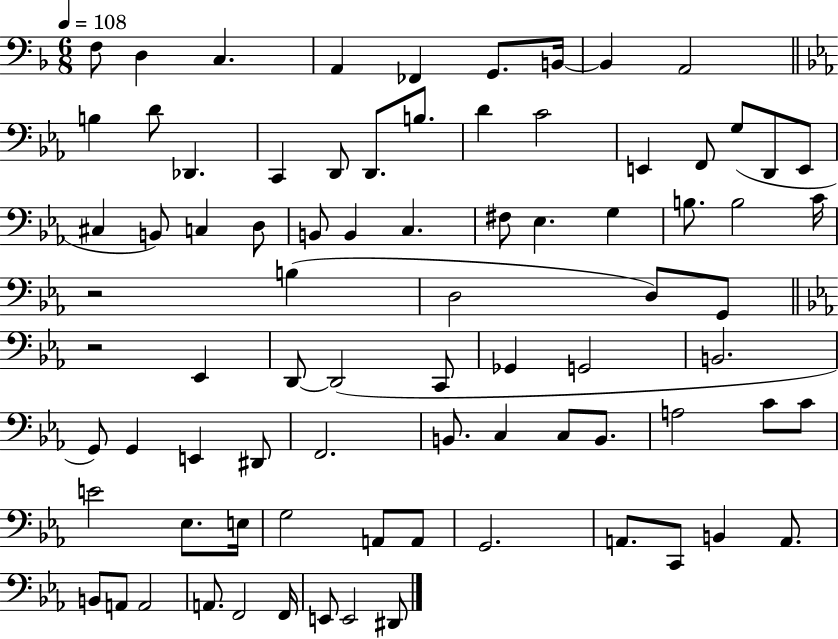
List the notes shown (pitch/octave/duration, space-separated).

F3/e D3/q C3/q. A2/q Fb2/q G2/e. B2/s B2/q A2/h B3/q D4/e Db2/q. C2/q D2/e D2/e. B3/e. D4/q C4/h E2/q F2/e G3/e D2/e E2/e C#3/q B2/e C3/q D3/e B2/e B2/q C3/q. F#3/e Eb3/q. G3/q B3/e. B3/h C4/s R/h B3/q D3/h D3/e G2/e R/h Eb2/q D2/e D2/h C2/e Gb2/q G2/h B2/h. G2/e G2/q E2/q D#2/e F2/h. B2/e. C3/q C3/e B2/e. A3/h C4/e C4/e E4/h Eb3/e. E3/s G3/h A2/e A2/e G2/h. A2/e. C2/e B2/q A2/e. B2/e A2/e A2/h A2/e. F2/h F2/s E2/e E2/h D#2/e